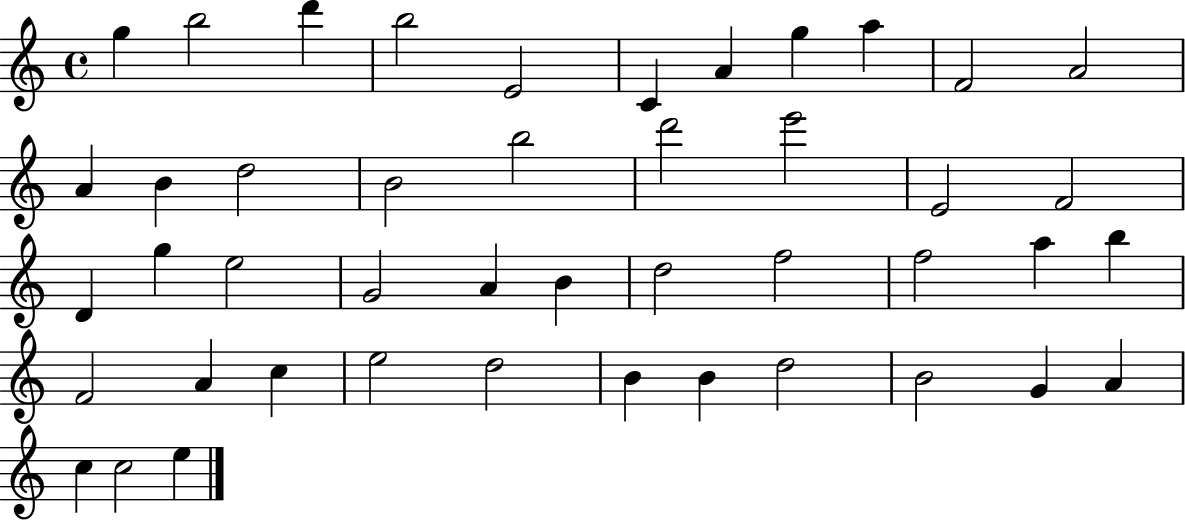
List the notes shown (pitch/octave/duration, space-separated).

G5/q B5/h D6/q B5/h E4/h C4/q A4/q G5/q A5/q F4/h A4/h A4/q B4/q D5/h B4/h B5/h D6/h E6/h E4/h F4/h D4/q G5/q E5/h G4/h A4/q B4/q D5/h F5/h F5/h A5/q B5/q F4/h A4/q C5/q E5/h D5/h B4/q B4/q D5/h B4/h G4/q A4/q C5/q C5/h E5/q